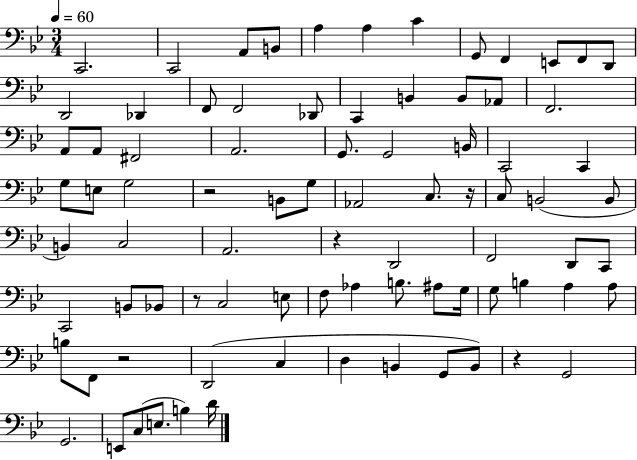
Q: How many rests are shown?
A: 6